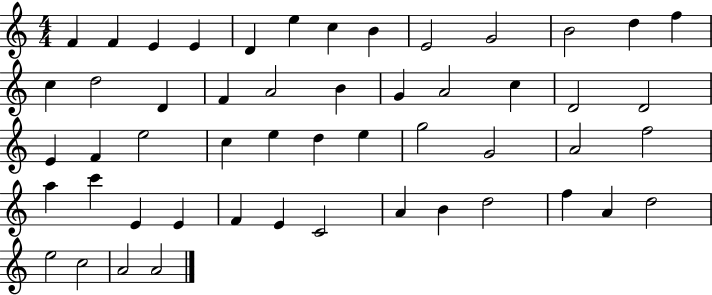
F4/q F4/q E4/q E4/q D4/q E5/q C5/q B4/q E4/h G4/h B4/h D5/q F5/q C5/q D5/h D4/q F4/q A4/h B4/q G4/q A4/h C5/q D4/h D4/h E4/q F4/q E5/h C5/q E5/q D5/q E5/q G5/h G4/h A4/h F5/h A5/q C6/q E4/q E4/q F4/q E4/q C4/h A4/q B4/q D5/h F5/q A4/q D5/h E5/h C5/h A4/h A4/h